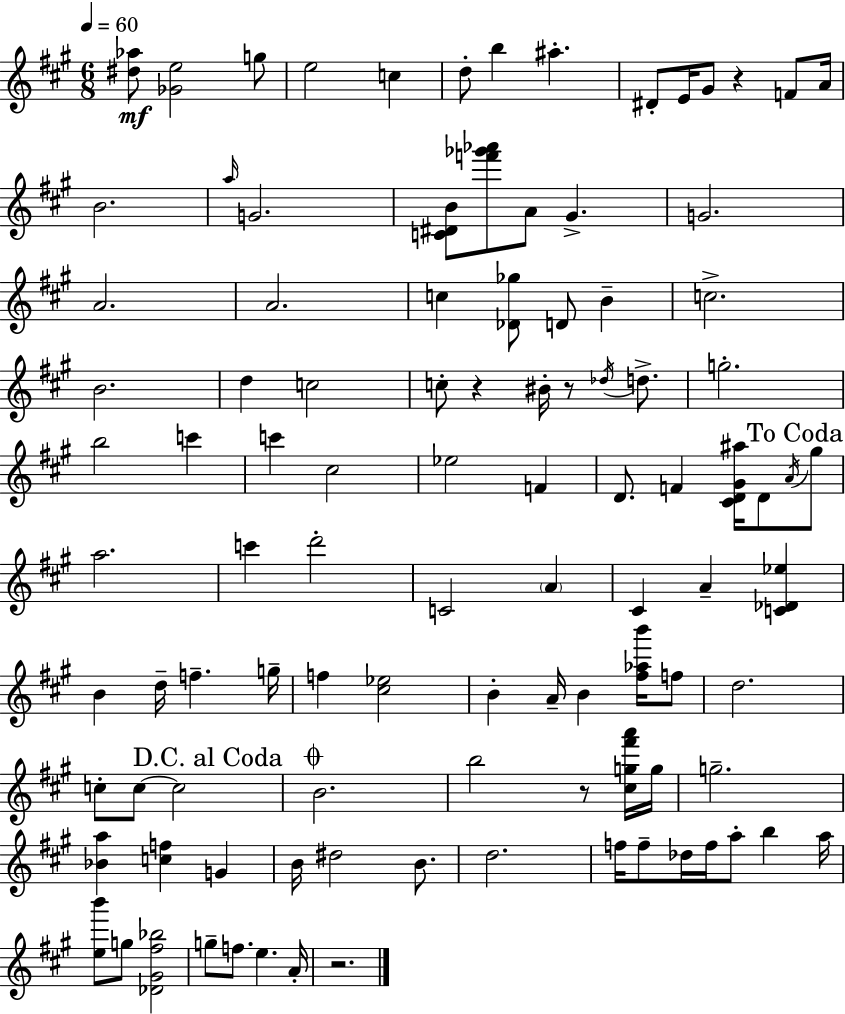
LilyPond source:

{
  \clef treble
  \numericTimeSignature
  \time 6/8
  \key a \major
  \tempo 4 = 60
  <dis'' aes''>8\mf <ges' e''>2 g''8 | e''2 c''4 | d''8-. b''4 ais''4.-. | dis'8-. e'16 gis'8 r4 f'8 a'16 | \break b'2. | \grace { a''16 } g'2. | <c' dis' b'>8 <f''' ges''' aes'''>8 a'8 gis'4.-> | g'2. | \break a'2. | a'2. | c''4 <des' ges''>8 d'8 b'4-- | c''2.-> | \break b'2. | d''4 c''2 | c''8-. r4 bis'16-. r8 \acciaccatura { des''16 } d''8.-> | g''2.-. | \break b''2 c'''4 | c'''4 cis''2 | ees''2 f'4 | d'8. f'4 <cis' d' gis' ais''>16 d'8 \acciaccatura { a'16 } gis''8 | \break \once \override Score.RehearsalMark.break-visibility = #begin-of-line-invisible \once \override Score.RehearsalMark.self-alignment-X = #RIGHT \mark "To Coda" a''2. | c'''4 d'''2-. | c'2 \parenthesize a'4 | cis'4 a'4-- <c' des' ees''>4 | \break b'4 d''16-- f''4.-- g''16-- | f''4 <cis'' ees''>2 | b'4-. a'16-- b'4 <fis'' aes'' b'''>16 f''8 | d''2. | \break c''8-. c''8~ c''2 | \once \override Score.RehearsalMark.break-visibility = #begin-of-line-invisible \once \override Score.RehearsalMark.self-alignment-X = #RIGHT \mark "D.C. al Coda" <>^\markup { \musicglyph "scripts.coda" } b'2. | b''2 r8 <cis'' g'' fis''' a'''>16 g''16 | g''2.-- | \break <bes' a''>4 <c'' f''>4 g'4 | b'16 dis''2 b'8. | d''2. | f''16 f''8-- des''16 f''16 a''8-. b''4 a''16 | \break <e'' b'''>8 g''8 <des' gis' fis'' bes''>2 | g''8-- f''8. e''4. a'16-. | r2. | \bar "|."
}